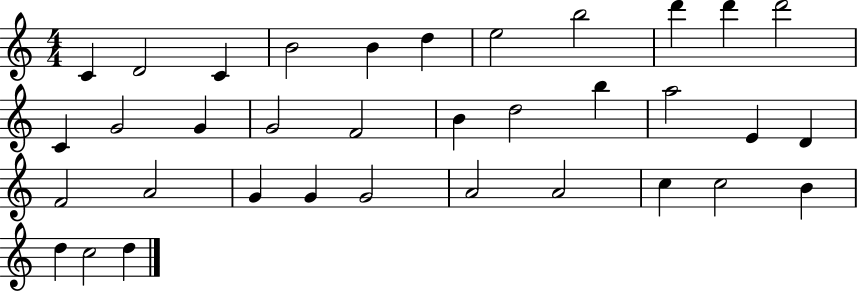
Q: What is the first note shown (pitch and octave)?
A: C4